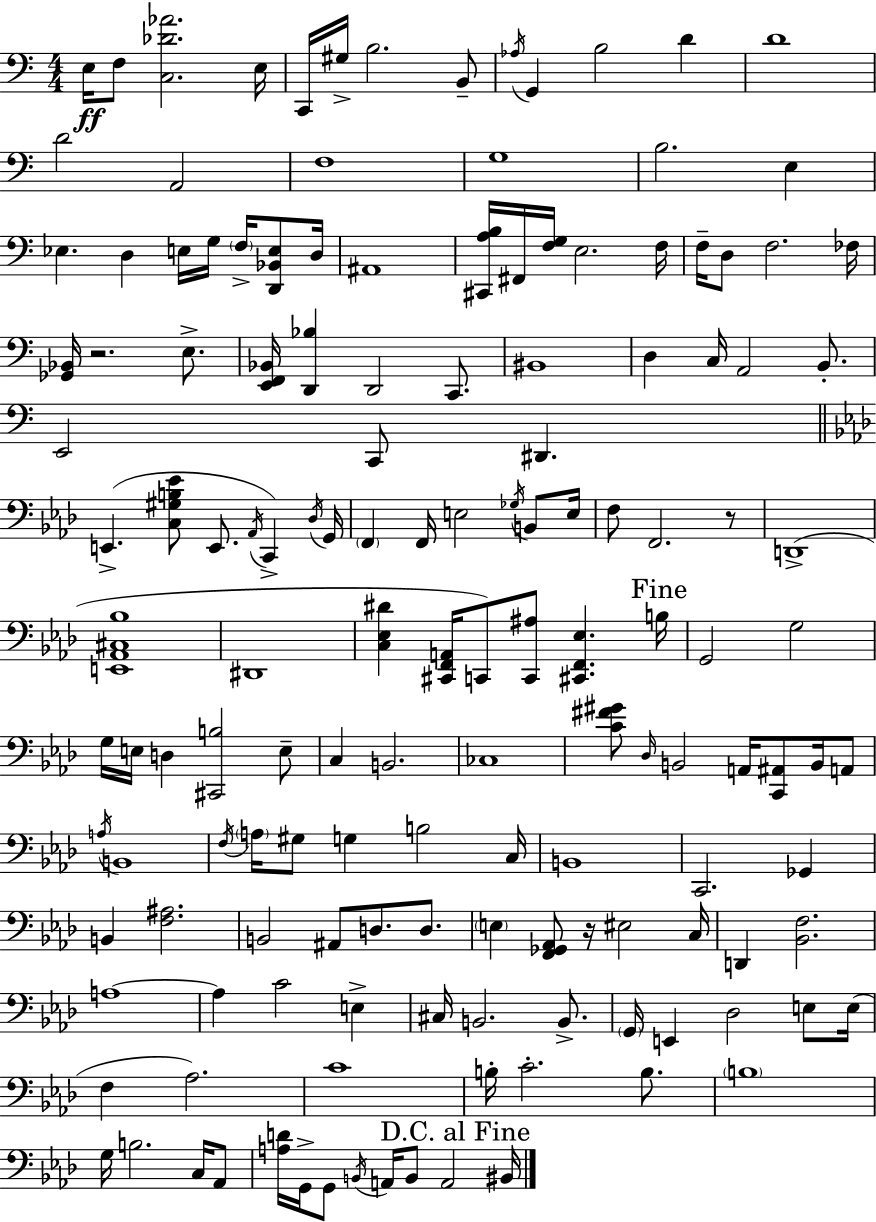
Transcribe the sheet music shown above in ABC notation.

X:1
T:
M:4/4
L:1/8
K:C clef=bass
!ff!E,/2 F, [C,_D_A]6 E,/2 | C,,/2 !accent!^G,/2 B,6 !tenuto!B,, | {/_A,/2} G,,2 B,4 D2 | D8 |
D4 A,,4 | F,8 | G,8 | B,6 E,2 |
_E,3 D,2 =E,/2 G,/2 !accent!F,/2 [D,,_B,,=E,] D,/2 | ^A,,8 | [^C,,A,B,]/2 ^F,,/2 [=F,G,]/2 E,6 =F,/2 | !tenuto!F,/2 D, F,6 _F,/2 |
[_G,,_B,,]/2 z6 !accent!E,3/2 | [E,,F,,_B,,]/2 [D,,_B,]2 D,,4 C,,3/2 | ^B,,8 | D,2 C,/2 A,,4 .B,,3/2 |
E,,4 C,, ^D,,3 ||
K:Fm clef=bass
(!accent!=E,,3 [C,^G,=B,_E] =E,,3/2 {/A,,/2} !accent!C,,2) {/D,/2} =G,,/2 | F,,2 F,,/2 =E,4 {/_G,/2} =B,, =E,/2 | F, F,,6 z | (!accent!=D,,8 |
[=E,,A,,^C,B,]8 | ^D,,8 | [C,E,^D]2 [^C,,F,,=A,,]/2 =C,,) [=C,,^A,] [^C,,F,,E,]3 =B,/2 "^Fine"| G,,4 G,4 |
G,/2 =E,/2 =D,2 [^C,,=B,]4 !tenuto!=E, | C,2 =B,,6 | _C,8 | [C^F^G] {D,/2} =B,,4 =A,,/2 [C,,^A,,] =B,,/2 =A,, |
{/=A,/2} =B,,8 | {/F,/2} =A,/2 ^G, =G,2 =B,4 C,/2 | =B,,8 | C,,6 _G,,2 |
=B,,2 [F,^A,]6 | =B,,4 ^A,, =D,3/2 =D,3/2 | =E,2 [F,,_G,,A,,] z/2 ^E,4 C,/2 | =D,,2 [B,,F,]6 |
=A,8- | =A,2 C4 !accent!=E,2 | ^C,/2 =B,,6 !accent!=B,,3/2 | G,,/2 =E,,2 D,4 =E, (=E,/2 |
F,2 A,6) | C8 | .=B,/2 .C6 =B,3/2 | =B,8 |
G,/2 =B,6 C,/2 A,, | [=A,=D]/2 !accent!G,,/2 G,, {/=B,,/2} =A,,/2 =B,, =A,,4 ^B,,/2 "^D.C. al Fine"|]